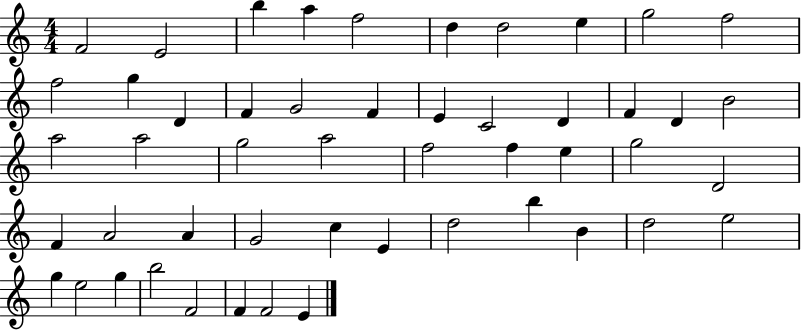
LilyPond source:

{
  \clef treble
  \numericTimeSignature
  \time 4/4
  \key c \major
  f'2 e'2 | b''4 a''4 f''2 | d''4 d''2 e''4 | g''2 f''2 | \break f''2 g''4 d'4 | f'4 g'2 f'4 | e'4 c'2 d'4 | f'4 d'4 b'2 | \break a''2 a''2 | g''2 a''2 | f''2 f''4 e''4 | g''2 d'2 | \break f'4 a'2 a'4 | g'2 c''4 e'4 | d''2 b''4 b'4 | d''2 e''2 | \break g''4 e''2 g''4 | b''2 f'2 | f'4 f'2 e'4 | \bar "|."
}